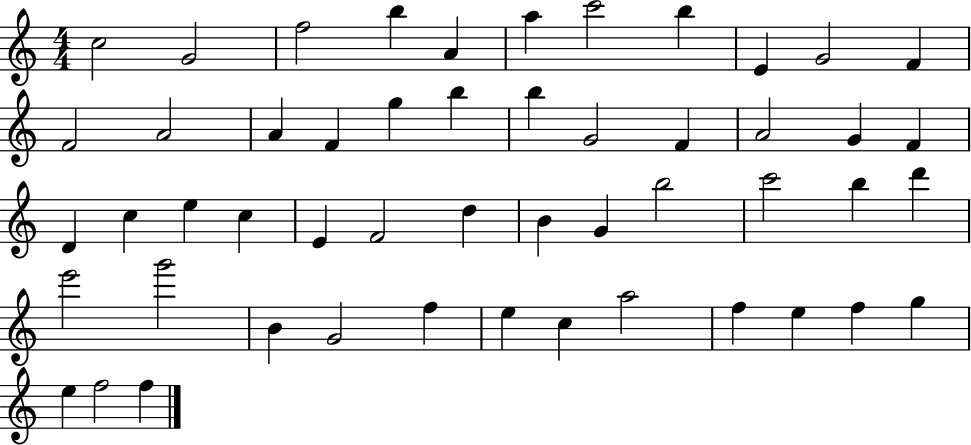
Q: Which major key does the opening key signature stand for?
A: C major